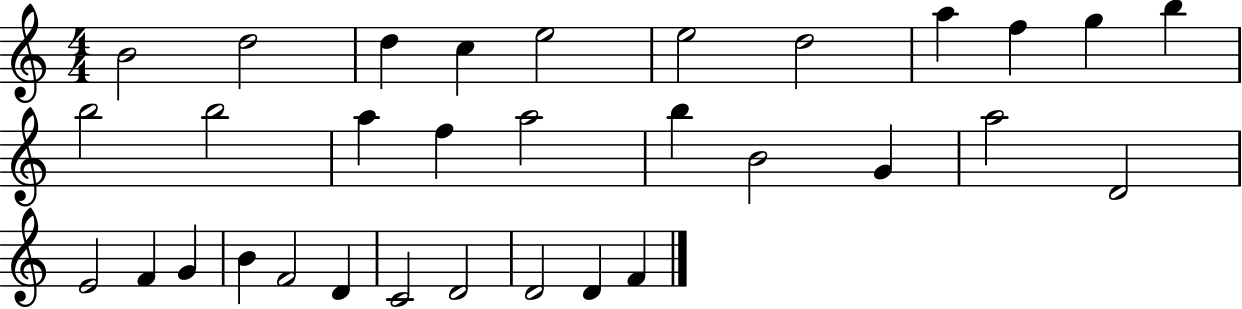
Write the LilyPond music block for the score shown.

{
  \clef treble
  \numericTimeSignature
  \time 4/4
  \key c \major
  b'2 d''2 | d''4 c''4 e''2 | e''2 d''2 | a''4 f''4 g''4 b''4 | \break b''2 b''2 | a''4 f''4 a''2 | b''4 b'2 g'4 | a''2 d'2 | \break e'2 f'4 g'4 | b'4 f'2 d'4 | c'2 d'2 | d'2 d'4 f'4 | \break \bar "|."
}